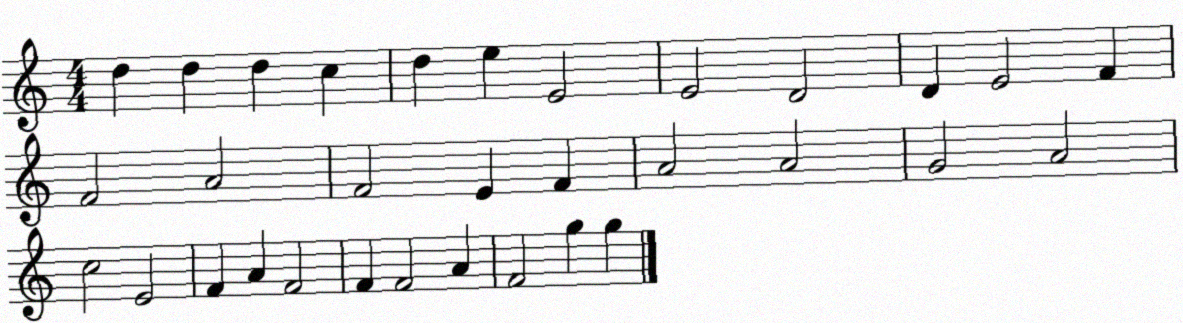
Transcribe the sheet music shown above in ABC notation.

X:1
T:
M:4/4
L:1/8
K:C
d2 d2 d2 c2 | d2 e2 E4 | E4 D4 | D2 E4 F2 |
F4 A4 | F4 E2 F2 | A4 A4 | G4 A4 |
c4 E4 | F2 A2 F4 | F2 F4 A2 | F4 g2 g2 |]